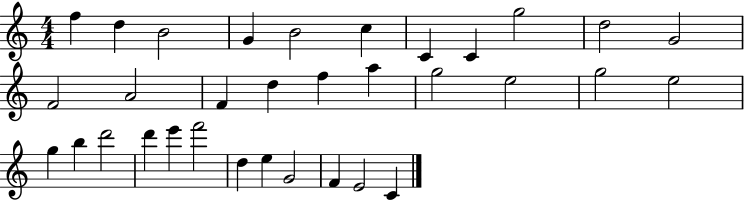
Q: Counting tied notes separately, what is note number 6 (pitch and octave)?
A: C5